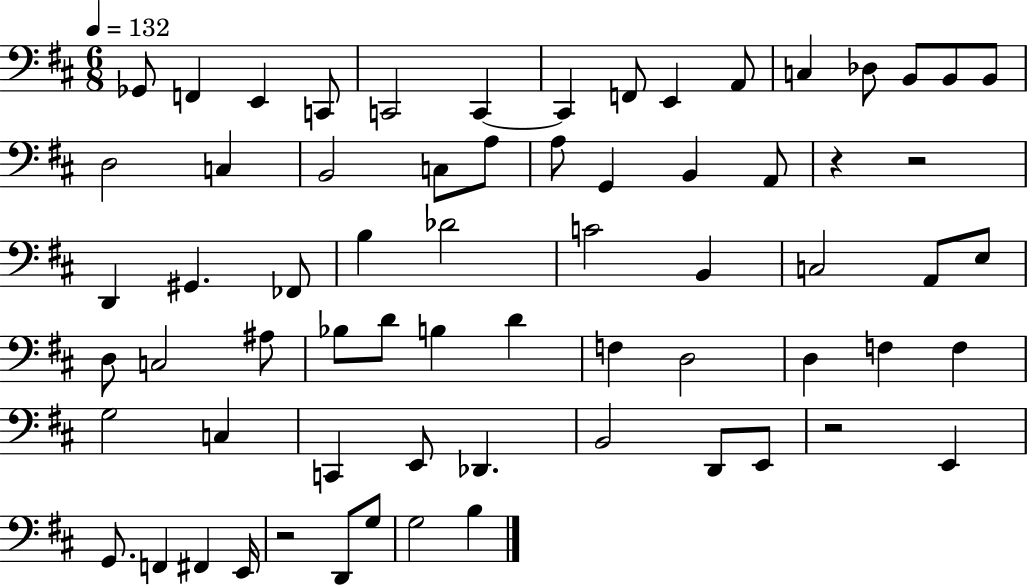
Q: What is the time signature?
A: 6/8